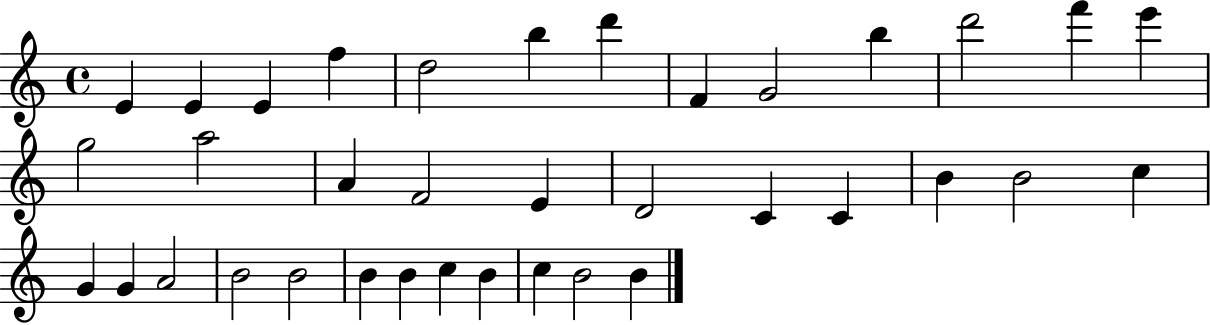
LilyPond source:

{
  \clef treble
  \time 4/4
  \defaultTimeSignature
  \key c \major
  e'4 e'4 e'4 f''4 | d''2 b''4 d'''4 | f'4 g'2 b''4 | d'''2 f'''4 e'''4 | \break g''2 a''2 | a'4 f'2 e'4 | d'2 c'4 c'4 | b'4 b'2 c''4 | \break g'4 g'4 a'2 | b'2 b'2 | b'4 b'4 c''4 b'4 | c''4 b'2 b'4 | \break \bar "|."
}